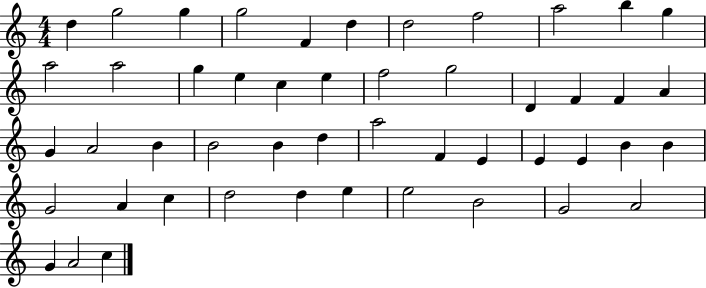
D5/q G5/h G5/q G5/h F4/q D5/q D5/h F5/h A5/h B5/q G5/q A5/h A5/h G5/q E5/q C5/q E5/q F5/h G5/h D4/q F4/q F4/q A4/q G4/q A4/h B4/q B4/h B4/q D5/q A5/h F4/q E4/q E4/q E4/q B4/q B4/q G4/h A4/q C5/q D5/h D5/q E5/q E5/h B4/h G4/h A4/h G4/q A4/h C5/q